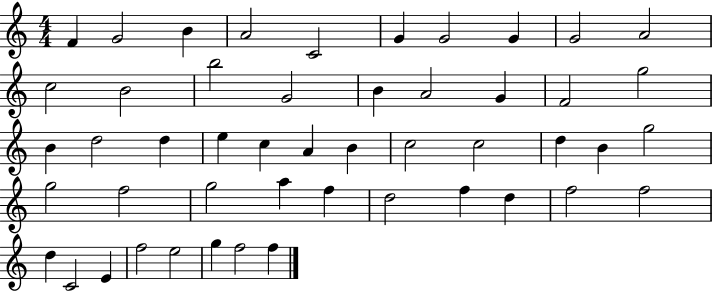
F4/q G4/h B4/q A4/h C4/h G4/q G4/h G4/q G4/h A4/h C5/h B4/h B5/h G4/h B4/q A4/h G4/q F4/h G5/h B4/q D5/h D5/q E5/q C5/q A4/q B4/q C5/h C5/h D5/q B4/q G5/h G5/h F5/h G5/h A5/q F5/q D5/h F5/q D5/q F5/h F5/h D5/q C4/h E4/q F5/h E5/h G5/q F5/h F5/q